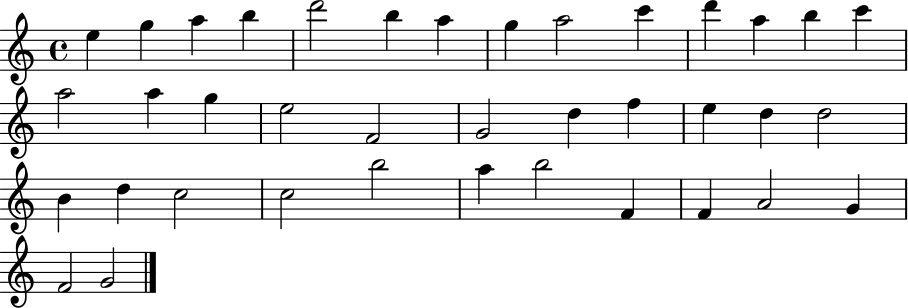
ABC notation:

X:1
T:
M:C
L:1/8
K:C
e2 g2 a2 b2 | d'4 b2 a2 | g2 a4 c'2 | d'2 a2 b2 c'2 |
a4 a2 g2 | e4 F4 | G4 d2 f2 | e2 d2 d4 |
B2 d2 c4 | c4 b4 | a2 b4 F2 | F2 A4 G2 |
F4 G4 |]